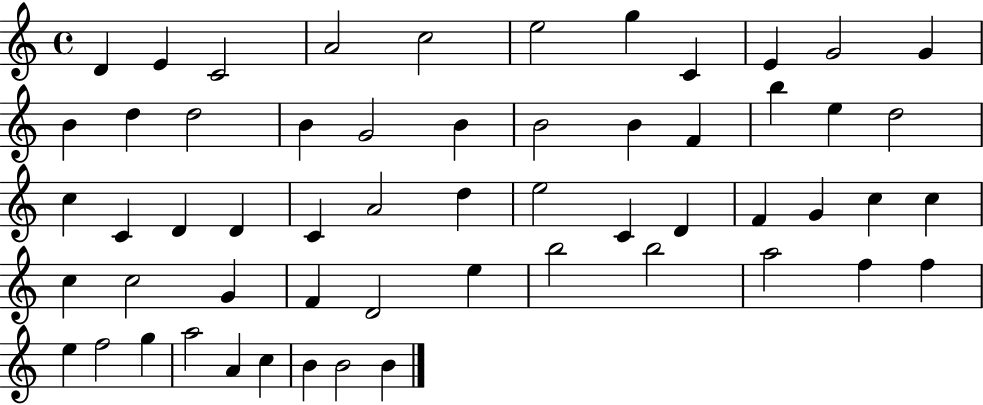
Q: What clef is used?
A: treble